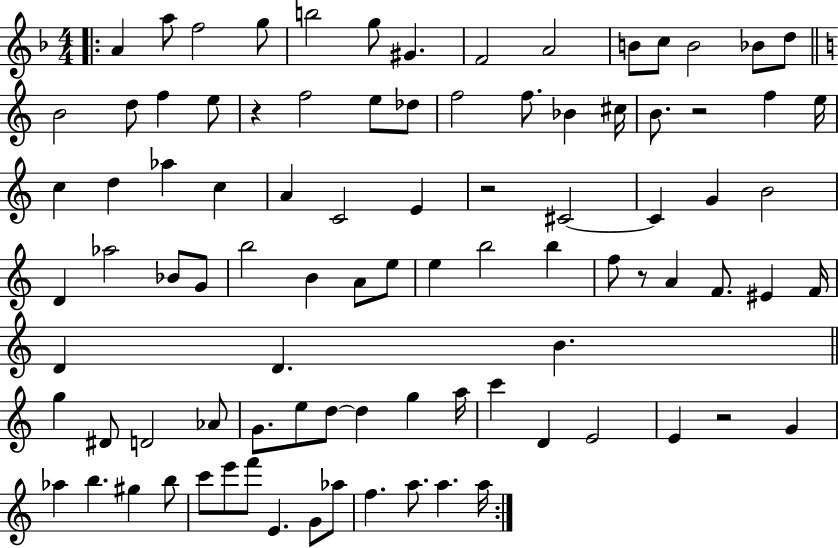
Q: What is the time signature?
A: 4/4